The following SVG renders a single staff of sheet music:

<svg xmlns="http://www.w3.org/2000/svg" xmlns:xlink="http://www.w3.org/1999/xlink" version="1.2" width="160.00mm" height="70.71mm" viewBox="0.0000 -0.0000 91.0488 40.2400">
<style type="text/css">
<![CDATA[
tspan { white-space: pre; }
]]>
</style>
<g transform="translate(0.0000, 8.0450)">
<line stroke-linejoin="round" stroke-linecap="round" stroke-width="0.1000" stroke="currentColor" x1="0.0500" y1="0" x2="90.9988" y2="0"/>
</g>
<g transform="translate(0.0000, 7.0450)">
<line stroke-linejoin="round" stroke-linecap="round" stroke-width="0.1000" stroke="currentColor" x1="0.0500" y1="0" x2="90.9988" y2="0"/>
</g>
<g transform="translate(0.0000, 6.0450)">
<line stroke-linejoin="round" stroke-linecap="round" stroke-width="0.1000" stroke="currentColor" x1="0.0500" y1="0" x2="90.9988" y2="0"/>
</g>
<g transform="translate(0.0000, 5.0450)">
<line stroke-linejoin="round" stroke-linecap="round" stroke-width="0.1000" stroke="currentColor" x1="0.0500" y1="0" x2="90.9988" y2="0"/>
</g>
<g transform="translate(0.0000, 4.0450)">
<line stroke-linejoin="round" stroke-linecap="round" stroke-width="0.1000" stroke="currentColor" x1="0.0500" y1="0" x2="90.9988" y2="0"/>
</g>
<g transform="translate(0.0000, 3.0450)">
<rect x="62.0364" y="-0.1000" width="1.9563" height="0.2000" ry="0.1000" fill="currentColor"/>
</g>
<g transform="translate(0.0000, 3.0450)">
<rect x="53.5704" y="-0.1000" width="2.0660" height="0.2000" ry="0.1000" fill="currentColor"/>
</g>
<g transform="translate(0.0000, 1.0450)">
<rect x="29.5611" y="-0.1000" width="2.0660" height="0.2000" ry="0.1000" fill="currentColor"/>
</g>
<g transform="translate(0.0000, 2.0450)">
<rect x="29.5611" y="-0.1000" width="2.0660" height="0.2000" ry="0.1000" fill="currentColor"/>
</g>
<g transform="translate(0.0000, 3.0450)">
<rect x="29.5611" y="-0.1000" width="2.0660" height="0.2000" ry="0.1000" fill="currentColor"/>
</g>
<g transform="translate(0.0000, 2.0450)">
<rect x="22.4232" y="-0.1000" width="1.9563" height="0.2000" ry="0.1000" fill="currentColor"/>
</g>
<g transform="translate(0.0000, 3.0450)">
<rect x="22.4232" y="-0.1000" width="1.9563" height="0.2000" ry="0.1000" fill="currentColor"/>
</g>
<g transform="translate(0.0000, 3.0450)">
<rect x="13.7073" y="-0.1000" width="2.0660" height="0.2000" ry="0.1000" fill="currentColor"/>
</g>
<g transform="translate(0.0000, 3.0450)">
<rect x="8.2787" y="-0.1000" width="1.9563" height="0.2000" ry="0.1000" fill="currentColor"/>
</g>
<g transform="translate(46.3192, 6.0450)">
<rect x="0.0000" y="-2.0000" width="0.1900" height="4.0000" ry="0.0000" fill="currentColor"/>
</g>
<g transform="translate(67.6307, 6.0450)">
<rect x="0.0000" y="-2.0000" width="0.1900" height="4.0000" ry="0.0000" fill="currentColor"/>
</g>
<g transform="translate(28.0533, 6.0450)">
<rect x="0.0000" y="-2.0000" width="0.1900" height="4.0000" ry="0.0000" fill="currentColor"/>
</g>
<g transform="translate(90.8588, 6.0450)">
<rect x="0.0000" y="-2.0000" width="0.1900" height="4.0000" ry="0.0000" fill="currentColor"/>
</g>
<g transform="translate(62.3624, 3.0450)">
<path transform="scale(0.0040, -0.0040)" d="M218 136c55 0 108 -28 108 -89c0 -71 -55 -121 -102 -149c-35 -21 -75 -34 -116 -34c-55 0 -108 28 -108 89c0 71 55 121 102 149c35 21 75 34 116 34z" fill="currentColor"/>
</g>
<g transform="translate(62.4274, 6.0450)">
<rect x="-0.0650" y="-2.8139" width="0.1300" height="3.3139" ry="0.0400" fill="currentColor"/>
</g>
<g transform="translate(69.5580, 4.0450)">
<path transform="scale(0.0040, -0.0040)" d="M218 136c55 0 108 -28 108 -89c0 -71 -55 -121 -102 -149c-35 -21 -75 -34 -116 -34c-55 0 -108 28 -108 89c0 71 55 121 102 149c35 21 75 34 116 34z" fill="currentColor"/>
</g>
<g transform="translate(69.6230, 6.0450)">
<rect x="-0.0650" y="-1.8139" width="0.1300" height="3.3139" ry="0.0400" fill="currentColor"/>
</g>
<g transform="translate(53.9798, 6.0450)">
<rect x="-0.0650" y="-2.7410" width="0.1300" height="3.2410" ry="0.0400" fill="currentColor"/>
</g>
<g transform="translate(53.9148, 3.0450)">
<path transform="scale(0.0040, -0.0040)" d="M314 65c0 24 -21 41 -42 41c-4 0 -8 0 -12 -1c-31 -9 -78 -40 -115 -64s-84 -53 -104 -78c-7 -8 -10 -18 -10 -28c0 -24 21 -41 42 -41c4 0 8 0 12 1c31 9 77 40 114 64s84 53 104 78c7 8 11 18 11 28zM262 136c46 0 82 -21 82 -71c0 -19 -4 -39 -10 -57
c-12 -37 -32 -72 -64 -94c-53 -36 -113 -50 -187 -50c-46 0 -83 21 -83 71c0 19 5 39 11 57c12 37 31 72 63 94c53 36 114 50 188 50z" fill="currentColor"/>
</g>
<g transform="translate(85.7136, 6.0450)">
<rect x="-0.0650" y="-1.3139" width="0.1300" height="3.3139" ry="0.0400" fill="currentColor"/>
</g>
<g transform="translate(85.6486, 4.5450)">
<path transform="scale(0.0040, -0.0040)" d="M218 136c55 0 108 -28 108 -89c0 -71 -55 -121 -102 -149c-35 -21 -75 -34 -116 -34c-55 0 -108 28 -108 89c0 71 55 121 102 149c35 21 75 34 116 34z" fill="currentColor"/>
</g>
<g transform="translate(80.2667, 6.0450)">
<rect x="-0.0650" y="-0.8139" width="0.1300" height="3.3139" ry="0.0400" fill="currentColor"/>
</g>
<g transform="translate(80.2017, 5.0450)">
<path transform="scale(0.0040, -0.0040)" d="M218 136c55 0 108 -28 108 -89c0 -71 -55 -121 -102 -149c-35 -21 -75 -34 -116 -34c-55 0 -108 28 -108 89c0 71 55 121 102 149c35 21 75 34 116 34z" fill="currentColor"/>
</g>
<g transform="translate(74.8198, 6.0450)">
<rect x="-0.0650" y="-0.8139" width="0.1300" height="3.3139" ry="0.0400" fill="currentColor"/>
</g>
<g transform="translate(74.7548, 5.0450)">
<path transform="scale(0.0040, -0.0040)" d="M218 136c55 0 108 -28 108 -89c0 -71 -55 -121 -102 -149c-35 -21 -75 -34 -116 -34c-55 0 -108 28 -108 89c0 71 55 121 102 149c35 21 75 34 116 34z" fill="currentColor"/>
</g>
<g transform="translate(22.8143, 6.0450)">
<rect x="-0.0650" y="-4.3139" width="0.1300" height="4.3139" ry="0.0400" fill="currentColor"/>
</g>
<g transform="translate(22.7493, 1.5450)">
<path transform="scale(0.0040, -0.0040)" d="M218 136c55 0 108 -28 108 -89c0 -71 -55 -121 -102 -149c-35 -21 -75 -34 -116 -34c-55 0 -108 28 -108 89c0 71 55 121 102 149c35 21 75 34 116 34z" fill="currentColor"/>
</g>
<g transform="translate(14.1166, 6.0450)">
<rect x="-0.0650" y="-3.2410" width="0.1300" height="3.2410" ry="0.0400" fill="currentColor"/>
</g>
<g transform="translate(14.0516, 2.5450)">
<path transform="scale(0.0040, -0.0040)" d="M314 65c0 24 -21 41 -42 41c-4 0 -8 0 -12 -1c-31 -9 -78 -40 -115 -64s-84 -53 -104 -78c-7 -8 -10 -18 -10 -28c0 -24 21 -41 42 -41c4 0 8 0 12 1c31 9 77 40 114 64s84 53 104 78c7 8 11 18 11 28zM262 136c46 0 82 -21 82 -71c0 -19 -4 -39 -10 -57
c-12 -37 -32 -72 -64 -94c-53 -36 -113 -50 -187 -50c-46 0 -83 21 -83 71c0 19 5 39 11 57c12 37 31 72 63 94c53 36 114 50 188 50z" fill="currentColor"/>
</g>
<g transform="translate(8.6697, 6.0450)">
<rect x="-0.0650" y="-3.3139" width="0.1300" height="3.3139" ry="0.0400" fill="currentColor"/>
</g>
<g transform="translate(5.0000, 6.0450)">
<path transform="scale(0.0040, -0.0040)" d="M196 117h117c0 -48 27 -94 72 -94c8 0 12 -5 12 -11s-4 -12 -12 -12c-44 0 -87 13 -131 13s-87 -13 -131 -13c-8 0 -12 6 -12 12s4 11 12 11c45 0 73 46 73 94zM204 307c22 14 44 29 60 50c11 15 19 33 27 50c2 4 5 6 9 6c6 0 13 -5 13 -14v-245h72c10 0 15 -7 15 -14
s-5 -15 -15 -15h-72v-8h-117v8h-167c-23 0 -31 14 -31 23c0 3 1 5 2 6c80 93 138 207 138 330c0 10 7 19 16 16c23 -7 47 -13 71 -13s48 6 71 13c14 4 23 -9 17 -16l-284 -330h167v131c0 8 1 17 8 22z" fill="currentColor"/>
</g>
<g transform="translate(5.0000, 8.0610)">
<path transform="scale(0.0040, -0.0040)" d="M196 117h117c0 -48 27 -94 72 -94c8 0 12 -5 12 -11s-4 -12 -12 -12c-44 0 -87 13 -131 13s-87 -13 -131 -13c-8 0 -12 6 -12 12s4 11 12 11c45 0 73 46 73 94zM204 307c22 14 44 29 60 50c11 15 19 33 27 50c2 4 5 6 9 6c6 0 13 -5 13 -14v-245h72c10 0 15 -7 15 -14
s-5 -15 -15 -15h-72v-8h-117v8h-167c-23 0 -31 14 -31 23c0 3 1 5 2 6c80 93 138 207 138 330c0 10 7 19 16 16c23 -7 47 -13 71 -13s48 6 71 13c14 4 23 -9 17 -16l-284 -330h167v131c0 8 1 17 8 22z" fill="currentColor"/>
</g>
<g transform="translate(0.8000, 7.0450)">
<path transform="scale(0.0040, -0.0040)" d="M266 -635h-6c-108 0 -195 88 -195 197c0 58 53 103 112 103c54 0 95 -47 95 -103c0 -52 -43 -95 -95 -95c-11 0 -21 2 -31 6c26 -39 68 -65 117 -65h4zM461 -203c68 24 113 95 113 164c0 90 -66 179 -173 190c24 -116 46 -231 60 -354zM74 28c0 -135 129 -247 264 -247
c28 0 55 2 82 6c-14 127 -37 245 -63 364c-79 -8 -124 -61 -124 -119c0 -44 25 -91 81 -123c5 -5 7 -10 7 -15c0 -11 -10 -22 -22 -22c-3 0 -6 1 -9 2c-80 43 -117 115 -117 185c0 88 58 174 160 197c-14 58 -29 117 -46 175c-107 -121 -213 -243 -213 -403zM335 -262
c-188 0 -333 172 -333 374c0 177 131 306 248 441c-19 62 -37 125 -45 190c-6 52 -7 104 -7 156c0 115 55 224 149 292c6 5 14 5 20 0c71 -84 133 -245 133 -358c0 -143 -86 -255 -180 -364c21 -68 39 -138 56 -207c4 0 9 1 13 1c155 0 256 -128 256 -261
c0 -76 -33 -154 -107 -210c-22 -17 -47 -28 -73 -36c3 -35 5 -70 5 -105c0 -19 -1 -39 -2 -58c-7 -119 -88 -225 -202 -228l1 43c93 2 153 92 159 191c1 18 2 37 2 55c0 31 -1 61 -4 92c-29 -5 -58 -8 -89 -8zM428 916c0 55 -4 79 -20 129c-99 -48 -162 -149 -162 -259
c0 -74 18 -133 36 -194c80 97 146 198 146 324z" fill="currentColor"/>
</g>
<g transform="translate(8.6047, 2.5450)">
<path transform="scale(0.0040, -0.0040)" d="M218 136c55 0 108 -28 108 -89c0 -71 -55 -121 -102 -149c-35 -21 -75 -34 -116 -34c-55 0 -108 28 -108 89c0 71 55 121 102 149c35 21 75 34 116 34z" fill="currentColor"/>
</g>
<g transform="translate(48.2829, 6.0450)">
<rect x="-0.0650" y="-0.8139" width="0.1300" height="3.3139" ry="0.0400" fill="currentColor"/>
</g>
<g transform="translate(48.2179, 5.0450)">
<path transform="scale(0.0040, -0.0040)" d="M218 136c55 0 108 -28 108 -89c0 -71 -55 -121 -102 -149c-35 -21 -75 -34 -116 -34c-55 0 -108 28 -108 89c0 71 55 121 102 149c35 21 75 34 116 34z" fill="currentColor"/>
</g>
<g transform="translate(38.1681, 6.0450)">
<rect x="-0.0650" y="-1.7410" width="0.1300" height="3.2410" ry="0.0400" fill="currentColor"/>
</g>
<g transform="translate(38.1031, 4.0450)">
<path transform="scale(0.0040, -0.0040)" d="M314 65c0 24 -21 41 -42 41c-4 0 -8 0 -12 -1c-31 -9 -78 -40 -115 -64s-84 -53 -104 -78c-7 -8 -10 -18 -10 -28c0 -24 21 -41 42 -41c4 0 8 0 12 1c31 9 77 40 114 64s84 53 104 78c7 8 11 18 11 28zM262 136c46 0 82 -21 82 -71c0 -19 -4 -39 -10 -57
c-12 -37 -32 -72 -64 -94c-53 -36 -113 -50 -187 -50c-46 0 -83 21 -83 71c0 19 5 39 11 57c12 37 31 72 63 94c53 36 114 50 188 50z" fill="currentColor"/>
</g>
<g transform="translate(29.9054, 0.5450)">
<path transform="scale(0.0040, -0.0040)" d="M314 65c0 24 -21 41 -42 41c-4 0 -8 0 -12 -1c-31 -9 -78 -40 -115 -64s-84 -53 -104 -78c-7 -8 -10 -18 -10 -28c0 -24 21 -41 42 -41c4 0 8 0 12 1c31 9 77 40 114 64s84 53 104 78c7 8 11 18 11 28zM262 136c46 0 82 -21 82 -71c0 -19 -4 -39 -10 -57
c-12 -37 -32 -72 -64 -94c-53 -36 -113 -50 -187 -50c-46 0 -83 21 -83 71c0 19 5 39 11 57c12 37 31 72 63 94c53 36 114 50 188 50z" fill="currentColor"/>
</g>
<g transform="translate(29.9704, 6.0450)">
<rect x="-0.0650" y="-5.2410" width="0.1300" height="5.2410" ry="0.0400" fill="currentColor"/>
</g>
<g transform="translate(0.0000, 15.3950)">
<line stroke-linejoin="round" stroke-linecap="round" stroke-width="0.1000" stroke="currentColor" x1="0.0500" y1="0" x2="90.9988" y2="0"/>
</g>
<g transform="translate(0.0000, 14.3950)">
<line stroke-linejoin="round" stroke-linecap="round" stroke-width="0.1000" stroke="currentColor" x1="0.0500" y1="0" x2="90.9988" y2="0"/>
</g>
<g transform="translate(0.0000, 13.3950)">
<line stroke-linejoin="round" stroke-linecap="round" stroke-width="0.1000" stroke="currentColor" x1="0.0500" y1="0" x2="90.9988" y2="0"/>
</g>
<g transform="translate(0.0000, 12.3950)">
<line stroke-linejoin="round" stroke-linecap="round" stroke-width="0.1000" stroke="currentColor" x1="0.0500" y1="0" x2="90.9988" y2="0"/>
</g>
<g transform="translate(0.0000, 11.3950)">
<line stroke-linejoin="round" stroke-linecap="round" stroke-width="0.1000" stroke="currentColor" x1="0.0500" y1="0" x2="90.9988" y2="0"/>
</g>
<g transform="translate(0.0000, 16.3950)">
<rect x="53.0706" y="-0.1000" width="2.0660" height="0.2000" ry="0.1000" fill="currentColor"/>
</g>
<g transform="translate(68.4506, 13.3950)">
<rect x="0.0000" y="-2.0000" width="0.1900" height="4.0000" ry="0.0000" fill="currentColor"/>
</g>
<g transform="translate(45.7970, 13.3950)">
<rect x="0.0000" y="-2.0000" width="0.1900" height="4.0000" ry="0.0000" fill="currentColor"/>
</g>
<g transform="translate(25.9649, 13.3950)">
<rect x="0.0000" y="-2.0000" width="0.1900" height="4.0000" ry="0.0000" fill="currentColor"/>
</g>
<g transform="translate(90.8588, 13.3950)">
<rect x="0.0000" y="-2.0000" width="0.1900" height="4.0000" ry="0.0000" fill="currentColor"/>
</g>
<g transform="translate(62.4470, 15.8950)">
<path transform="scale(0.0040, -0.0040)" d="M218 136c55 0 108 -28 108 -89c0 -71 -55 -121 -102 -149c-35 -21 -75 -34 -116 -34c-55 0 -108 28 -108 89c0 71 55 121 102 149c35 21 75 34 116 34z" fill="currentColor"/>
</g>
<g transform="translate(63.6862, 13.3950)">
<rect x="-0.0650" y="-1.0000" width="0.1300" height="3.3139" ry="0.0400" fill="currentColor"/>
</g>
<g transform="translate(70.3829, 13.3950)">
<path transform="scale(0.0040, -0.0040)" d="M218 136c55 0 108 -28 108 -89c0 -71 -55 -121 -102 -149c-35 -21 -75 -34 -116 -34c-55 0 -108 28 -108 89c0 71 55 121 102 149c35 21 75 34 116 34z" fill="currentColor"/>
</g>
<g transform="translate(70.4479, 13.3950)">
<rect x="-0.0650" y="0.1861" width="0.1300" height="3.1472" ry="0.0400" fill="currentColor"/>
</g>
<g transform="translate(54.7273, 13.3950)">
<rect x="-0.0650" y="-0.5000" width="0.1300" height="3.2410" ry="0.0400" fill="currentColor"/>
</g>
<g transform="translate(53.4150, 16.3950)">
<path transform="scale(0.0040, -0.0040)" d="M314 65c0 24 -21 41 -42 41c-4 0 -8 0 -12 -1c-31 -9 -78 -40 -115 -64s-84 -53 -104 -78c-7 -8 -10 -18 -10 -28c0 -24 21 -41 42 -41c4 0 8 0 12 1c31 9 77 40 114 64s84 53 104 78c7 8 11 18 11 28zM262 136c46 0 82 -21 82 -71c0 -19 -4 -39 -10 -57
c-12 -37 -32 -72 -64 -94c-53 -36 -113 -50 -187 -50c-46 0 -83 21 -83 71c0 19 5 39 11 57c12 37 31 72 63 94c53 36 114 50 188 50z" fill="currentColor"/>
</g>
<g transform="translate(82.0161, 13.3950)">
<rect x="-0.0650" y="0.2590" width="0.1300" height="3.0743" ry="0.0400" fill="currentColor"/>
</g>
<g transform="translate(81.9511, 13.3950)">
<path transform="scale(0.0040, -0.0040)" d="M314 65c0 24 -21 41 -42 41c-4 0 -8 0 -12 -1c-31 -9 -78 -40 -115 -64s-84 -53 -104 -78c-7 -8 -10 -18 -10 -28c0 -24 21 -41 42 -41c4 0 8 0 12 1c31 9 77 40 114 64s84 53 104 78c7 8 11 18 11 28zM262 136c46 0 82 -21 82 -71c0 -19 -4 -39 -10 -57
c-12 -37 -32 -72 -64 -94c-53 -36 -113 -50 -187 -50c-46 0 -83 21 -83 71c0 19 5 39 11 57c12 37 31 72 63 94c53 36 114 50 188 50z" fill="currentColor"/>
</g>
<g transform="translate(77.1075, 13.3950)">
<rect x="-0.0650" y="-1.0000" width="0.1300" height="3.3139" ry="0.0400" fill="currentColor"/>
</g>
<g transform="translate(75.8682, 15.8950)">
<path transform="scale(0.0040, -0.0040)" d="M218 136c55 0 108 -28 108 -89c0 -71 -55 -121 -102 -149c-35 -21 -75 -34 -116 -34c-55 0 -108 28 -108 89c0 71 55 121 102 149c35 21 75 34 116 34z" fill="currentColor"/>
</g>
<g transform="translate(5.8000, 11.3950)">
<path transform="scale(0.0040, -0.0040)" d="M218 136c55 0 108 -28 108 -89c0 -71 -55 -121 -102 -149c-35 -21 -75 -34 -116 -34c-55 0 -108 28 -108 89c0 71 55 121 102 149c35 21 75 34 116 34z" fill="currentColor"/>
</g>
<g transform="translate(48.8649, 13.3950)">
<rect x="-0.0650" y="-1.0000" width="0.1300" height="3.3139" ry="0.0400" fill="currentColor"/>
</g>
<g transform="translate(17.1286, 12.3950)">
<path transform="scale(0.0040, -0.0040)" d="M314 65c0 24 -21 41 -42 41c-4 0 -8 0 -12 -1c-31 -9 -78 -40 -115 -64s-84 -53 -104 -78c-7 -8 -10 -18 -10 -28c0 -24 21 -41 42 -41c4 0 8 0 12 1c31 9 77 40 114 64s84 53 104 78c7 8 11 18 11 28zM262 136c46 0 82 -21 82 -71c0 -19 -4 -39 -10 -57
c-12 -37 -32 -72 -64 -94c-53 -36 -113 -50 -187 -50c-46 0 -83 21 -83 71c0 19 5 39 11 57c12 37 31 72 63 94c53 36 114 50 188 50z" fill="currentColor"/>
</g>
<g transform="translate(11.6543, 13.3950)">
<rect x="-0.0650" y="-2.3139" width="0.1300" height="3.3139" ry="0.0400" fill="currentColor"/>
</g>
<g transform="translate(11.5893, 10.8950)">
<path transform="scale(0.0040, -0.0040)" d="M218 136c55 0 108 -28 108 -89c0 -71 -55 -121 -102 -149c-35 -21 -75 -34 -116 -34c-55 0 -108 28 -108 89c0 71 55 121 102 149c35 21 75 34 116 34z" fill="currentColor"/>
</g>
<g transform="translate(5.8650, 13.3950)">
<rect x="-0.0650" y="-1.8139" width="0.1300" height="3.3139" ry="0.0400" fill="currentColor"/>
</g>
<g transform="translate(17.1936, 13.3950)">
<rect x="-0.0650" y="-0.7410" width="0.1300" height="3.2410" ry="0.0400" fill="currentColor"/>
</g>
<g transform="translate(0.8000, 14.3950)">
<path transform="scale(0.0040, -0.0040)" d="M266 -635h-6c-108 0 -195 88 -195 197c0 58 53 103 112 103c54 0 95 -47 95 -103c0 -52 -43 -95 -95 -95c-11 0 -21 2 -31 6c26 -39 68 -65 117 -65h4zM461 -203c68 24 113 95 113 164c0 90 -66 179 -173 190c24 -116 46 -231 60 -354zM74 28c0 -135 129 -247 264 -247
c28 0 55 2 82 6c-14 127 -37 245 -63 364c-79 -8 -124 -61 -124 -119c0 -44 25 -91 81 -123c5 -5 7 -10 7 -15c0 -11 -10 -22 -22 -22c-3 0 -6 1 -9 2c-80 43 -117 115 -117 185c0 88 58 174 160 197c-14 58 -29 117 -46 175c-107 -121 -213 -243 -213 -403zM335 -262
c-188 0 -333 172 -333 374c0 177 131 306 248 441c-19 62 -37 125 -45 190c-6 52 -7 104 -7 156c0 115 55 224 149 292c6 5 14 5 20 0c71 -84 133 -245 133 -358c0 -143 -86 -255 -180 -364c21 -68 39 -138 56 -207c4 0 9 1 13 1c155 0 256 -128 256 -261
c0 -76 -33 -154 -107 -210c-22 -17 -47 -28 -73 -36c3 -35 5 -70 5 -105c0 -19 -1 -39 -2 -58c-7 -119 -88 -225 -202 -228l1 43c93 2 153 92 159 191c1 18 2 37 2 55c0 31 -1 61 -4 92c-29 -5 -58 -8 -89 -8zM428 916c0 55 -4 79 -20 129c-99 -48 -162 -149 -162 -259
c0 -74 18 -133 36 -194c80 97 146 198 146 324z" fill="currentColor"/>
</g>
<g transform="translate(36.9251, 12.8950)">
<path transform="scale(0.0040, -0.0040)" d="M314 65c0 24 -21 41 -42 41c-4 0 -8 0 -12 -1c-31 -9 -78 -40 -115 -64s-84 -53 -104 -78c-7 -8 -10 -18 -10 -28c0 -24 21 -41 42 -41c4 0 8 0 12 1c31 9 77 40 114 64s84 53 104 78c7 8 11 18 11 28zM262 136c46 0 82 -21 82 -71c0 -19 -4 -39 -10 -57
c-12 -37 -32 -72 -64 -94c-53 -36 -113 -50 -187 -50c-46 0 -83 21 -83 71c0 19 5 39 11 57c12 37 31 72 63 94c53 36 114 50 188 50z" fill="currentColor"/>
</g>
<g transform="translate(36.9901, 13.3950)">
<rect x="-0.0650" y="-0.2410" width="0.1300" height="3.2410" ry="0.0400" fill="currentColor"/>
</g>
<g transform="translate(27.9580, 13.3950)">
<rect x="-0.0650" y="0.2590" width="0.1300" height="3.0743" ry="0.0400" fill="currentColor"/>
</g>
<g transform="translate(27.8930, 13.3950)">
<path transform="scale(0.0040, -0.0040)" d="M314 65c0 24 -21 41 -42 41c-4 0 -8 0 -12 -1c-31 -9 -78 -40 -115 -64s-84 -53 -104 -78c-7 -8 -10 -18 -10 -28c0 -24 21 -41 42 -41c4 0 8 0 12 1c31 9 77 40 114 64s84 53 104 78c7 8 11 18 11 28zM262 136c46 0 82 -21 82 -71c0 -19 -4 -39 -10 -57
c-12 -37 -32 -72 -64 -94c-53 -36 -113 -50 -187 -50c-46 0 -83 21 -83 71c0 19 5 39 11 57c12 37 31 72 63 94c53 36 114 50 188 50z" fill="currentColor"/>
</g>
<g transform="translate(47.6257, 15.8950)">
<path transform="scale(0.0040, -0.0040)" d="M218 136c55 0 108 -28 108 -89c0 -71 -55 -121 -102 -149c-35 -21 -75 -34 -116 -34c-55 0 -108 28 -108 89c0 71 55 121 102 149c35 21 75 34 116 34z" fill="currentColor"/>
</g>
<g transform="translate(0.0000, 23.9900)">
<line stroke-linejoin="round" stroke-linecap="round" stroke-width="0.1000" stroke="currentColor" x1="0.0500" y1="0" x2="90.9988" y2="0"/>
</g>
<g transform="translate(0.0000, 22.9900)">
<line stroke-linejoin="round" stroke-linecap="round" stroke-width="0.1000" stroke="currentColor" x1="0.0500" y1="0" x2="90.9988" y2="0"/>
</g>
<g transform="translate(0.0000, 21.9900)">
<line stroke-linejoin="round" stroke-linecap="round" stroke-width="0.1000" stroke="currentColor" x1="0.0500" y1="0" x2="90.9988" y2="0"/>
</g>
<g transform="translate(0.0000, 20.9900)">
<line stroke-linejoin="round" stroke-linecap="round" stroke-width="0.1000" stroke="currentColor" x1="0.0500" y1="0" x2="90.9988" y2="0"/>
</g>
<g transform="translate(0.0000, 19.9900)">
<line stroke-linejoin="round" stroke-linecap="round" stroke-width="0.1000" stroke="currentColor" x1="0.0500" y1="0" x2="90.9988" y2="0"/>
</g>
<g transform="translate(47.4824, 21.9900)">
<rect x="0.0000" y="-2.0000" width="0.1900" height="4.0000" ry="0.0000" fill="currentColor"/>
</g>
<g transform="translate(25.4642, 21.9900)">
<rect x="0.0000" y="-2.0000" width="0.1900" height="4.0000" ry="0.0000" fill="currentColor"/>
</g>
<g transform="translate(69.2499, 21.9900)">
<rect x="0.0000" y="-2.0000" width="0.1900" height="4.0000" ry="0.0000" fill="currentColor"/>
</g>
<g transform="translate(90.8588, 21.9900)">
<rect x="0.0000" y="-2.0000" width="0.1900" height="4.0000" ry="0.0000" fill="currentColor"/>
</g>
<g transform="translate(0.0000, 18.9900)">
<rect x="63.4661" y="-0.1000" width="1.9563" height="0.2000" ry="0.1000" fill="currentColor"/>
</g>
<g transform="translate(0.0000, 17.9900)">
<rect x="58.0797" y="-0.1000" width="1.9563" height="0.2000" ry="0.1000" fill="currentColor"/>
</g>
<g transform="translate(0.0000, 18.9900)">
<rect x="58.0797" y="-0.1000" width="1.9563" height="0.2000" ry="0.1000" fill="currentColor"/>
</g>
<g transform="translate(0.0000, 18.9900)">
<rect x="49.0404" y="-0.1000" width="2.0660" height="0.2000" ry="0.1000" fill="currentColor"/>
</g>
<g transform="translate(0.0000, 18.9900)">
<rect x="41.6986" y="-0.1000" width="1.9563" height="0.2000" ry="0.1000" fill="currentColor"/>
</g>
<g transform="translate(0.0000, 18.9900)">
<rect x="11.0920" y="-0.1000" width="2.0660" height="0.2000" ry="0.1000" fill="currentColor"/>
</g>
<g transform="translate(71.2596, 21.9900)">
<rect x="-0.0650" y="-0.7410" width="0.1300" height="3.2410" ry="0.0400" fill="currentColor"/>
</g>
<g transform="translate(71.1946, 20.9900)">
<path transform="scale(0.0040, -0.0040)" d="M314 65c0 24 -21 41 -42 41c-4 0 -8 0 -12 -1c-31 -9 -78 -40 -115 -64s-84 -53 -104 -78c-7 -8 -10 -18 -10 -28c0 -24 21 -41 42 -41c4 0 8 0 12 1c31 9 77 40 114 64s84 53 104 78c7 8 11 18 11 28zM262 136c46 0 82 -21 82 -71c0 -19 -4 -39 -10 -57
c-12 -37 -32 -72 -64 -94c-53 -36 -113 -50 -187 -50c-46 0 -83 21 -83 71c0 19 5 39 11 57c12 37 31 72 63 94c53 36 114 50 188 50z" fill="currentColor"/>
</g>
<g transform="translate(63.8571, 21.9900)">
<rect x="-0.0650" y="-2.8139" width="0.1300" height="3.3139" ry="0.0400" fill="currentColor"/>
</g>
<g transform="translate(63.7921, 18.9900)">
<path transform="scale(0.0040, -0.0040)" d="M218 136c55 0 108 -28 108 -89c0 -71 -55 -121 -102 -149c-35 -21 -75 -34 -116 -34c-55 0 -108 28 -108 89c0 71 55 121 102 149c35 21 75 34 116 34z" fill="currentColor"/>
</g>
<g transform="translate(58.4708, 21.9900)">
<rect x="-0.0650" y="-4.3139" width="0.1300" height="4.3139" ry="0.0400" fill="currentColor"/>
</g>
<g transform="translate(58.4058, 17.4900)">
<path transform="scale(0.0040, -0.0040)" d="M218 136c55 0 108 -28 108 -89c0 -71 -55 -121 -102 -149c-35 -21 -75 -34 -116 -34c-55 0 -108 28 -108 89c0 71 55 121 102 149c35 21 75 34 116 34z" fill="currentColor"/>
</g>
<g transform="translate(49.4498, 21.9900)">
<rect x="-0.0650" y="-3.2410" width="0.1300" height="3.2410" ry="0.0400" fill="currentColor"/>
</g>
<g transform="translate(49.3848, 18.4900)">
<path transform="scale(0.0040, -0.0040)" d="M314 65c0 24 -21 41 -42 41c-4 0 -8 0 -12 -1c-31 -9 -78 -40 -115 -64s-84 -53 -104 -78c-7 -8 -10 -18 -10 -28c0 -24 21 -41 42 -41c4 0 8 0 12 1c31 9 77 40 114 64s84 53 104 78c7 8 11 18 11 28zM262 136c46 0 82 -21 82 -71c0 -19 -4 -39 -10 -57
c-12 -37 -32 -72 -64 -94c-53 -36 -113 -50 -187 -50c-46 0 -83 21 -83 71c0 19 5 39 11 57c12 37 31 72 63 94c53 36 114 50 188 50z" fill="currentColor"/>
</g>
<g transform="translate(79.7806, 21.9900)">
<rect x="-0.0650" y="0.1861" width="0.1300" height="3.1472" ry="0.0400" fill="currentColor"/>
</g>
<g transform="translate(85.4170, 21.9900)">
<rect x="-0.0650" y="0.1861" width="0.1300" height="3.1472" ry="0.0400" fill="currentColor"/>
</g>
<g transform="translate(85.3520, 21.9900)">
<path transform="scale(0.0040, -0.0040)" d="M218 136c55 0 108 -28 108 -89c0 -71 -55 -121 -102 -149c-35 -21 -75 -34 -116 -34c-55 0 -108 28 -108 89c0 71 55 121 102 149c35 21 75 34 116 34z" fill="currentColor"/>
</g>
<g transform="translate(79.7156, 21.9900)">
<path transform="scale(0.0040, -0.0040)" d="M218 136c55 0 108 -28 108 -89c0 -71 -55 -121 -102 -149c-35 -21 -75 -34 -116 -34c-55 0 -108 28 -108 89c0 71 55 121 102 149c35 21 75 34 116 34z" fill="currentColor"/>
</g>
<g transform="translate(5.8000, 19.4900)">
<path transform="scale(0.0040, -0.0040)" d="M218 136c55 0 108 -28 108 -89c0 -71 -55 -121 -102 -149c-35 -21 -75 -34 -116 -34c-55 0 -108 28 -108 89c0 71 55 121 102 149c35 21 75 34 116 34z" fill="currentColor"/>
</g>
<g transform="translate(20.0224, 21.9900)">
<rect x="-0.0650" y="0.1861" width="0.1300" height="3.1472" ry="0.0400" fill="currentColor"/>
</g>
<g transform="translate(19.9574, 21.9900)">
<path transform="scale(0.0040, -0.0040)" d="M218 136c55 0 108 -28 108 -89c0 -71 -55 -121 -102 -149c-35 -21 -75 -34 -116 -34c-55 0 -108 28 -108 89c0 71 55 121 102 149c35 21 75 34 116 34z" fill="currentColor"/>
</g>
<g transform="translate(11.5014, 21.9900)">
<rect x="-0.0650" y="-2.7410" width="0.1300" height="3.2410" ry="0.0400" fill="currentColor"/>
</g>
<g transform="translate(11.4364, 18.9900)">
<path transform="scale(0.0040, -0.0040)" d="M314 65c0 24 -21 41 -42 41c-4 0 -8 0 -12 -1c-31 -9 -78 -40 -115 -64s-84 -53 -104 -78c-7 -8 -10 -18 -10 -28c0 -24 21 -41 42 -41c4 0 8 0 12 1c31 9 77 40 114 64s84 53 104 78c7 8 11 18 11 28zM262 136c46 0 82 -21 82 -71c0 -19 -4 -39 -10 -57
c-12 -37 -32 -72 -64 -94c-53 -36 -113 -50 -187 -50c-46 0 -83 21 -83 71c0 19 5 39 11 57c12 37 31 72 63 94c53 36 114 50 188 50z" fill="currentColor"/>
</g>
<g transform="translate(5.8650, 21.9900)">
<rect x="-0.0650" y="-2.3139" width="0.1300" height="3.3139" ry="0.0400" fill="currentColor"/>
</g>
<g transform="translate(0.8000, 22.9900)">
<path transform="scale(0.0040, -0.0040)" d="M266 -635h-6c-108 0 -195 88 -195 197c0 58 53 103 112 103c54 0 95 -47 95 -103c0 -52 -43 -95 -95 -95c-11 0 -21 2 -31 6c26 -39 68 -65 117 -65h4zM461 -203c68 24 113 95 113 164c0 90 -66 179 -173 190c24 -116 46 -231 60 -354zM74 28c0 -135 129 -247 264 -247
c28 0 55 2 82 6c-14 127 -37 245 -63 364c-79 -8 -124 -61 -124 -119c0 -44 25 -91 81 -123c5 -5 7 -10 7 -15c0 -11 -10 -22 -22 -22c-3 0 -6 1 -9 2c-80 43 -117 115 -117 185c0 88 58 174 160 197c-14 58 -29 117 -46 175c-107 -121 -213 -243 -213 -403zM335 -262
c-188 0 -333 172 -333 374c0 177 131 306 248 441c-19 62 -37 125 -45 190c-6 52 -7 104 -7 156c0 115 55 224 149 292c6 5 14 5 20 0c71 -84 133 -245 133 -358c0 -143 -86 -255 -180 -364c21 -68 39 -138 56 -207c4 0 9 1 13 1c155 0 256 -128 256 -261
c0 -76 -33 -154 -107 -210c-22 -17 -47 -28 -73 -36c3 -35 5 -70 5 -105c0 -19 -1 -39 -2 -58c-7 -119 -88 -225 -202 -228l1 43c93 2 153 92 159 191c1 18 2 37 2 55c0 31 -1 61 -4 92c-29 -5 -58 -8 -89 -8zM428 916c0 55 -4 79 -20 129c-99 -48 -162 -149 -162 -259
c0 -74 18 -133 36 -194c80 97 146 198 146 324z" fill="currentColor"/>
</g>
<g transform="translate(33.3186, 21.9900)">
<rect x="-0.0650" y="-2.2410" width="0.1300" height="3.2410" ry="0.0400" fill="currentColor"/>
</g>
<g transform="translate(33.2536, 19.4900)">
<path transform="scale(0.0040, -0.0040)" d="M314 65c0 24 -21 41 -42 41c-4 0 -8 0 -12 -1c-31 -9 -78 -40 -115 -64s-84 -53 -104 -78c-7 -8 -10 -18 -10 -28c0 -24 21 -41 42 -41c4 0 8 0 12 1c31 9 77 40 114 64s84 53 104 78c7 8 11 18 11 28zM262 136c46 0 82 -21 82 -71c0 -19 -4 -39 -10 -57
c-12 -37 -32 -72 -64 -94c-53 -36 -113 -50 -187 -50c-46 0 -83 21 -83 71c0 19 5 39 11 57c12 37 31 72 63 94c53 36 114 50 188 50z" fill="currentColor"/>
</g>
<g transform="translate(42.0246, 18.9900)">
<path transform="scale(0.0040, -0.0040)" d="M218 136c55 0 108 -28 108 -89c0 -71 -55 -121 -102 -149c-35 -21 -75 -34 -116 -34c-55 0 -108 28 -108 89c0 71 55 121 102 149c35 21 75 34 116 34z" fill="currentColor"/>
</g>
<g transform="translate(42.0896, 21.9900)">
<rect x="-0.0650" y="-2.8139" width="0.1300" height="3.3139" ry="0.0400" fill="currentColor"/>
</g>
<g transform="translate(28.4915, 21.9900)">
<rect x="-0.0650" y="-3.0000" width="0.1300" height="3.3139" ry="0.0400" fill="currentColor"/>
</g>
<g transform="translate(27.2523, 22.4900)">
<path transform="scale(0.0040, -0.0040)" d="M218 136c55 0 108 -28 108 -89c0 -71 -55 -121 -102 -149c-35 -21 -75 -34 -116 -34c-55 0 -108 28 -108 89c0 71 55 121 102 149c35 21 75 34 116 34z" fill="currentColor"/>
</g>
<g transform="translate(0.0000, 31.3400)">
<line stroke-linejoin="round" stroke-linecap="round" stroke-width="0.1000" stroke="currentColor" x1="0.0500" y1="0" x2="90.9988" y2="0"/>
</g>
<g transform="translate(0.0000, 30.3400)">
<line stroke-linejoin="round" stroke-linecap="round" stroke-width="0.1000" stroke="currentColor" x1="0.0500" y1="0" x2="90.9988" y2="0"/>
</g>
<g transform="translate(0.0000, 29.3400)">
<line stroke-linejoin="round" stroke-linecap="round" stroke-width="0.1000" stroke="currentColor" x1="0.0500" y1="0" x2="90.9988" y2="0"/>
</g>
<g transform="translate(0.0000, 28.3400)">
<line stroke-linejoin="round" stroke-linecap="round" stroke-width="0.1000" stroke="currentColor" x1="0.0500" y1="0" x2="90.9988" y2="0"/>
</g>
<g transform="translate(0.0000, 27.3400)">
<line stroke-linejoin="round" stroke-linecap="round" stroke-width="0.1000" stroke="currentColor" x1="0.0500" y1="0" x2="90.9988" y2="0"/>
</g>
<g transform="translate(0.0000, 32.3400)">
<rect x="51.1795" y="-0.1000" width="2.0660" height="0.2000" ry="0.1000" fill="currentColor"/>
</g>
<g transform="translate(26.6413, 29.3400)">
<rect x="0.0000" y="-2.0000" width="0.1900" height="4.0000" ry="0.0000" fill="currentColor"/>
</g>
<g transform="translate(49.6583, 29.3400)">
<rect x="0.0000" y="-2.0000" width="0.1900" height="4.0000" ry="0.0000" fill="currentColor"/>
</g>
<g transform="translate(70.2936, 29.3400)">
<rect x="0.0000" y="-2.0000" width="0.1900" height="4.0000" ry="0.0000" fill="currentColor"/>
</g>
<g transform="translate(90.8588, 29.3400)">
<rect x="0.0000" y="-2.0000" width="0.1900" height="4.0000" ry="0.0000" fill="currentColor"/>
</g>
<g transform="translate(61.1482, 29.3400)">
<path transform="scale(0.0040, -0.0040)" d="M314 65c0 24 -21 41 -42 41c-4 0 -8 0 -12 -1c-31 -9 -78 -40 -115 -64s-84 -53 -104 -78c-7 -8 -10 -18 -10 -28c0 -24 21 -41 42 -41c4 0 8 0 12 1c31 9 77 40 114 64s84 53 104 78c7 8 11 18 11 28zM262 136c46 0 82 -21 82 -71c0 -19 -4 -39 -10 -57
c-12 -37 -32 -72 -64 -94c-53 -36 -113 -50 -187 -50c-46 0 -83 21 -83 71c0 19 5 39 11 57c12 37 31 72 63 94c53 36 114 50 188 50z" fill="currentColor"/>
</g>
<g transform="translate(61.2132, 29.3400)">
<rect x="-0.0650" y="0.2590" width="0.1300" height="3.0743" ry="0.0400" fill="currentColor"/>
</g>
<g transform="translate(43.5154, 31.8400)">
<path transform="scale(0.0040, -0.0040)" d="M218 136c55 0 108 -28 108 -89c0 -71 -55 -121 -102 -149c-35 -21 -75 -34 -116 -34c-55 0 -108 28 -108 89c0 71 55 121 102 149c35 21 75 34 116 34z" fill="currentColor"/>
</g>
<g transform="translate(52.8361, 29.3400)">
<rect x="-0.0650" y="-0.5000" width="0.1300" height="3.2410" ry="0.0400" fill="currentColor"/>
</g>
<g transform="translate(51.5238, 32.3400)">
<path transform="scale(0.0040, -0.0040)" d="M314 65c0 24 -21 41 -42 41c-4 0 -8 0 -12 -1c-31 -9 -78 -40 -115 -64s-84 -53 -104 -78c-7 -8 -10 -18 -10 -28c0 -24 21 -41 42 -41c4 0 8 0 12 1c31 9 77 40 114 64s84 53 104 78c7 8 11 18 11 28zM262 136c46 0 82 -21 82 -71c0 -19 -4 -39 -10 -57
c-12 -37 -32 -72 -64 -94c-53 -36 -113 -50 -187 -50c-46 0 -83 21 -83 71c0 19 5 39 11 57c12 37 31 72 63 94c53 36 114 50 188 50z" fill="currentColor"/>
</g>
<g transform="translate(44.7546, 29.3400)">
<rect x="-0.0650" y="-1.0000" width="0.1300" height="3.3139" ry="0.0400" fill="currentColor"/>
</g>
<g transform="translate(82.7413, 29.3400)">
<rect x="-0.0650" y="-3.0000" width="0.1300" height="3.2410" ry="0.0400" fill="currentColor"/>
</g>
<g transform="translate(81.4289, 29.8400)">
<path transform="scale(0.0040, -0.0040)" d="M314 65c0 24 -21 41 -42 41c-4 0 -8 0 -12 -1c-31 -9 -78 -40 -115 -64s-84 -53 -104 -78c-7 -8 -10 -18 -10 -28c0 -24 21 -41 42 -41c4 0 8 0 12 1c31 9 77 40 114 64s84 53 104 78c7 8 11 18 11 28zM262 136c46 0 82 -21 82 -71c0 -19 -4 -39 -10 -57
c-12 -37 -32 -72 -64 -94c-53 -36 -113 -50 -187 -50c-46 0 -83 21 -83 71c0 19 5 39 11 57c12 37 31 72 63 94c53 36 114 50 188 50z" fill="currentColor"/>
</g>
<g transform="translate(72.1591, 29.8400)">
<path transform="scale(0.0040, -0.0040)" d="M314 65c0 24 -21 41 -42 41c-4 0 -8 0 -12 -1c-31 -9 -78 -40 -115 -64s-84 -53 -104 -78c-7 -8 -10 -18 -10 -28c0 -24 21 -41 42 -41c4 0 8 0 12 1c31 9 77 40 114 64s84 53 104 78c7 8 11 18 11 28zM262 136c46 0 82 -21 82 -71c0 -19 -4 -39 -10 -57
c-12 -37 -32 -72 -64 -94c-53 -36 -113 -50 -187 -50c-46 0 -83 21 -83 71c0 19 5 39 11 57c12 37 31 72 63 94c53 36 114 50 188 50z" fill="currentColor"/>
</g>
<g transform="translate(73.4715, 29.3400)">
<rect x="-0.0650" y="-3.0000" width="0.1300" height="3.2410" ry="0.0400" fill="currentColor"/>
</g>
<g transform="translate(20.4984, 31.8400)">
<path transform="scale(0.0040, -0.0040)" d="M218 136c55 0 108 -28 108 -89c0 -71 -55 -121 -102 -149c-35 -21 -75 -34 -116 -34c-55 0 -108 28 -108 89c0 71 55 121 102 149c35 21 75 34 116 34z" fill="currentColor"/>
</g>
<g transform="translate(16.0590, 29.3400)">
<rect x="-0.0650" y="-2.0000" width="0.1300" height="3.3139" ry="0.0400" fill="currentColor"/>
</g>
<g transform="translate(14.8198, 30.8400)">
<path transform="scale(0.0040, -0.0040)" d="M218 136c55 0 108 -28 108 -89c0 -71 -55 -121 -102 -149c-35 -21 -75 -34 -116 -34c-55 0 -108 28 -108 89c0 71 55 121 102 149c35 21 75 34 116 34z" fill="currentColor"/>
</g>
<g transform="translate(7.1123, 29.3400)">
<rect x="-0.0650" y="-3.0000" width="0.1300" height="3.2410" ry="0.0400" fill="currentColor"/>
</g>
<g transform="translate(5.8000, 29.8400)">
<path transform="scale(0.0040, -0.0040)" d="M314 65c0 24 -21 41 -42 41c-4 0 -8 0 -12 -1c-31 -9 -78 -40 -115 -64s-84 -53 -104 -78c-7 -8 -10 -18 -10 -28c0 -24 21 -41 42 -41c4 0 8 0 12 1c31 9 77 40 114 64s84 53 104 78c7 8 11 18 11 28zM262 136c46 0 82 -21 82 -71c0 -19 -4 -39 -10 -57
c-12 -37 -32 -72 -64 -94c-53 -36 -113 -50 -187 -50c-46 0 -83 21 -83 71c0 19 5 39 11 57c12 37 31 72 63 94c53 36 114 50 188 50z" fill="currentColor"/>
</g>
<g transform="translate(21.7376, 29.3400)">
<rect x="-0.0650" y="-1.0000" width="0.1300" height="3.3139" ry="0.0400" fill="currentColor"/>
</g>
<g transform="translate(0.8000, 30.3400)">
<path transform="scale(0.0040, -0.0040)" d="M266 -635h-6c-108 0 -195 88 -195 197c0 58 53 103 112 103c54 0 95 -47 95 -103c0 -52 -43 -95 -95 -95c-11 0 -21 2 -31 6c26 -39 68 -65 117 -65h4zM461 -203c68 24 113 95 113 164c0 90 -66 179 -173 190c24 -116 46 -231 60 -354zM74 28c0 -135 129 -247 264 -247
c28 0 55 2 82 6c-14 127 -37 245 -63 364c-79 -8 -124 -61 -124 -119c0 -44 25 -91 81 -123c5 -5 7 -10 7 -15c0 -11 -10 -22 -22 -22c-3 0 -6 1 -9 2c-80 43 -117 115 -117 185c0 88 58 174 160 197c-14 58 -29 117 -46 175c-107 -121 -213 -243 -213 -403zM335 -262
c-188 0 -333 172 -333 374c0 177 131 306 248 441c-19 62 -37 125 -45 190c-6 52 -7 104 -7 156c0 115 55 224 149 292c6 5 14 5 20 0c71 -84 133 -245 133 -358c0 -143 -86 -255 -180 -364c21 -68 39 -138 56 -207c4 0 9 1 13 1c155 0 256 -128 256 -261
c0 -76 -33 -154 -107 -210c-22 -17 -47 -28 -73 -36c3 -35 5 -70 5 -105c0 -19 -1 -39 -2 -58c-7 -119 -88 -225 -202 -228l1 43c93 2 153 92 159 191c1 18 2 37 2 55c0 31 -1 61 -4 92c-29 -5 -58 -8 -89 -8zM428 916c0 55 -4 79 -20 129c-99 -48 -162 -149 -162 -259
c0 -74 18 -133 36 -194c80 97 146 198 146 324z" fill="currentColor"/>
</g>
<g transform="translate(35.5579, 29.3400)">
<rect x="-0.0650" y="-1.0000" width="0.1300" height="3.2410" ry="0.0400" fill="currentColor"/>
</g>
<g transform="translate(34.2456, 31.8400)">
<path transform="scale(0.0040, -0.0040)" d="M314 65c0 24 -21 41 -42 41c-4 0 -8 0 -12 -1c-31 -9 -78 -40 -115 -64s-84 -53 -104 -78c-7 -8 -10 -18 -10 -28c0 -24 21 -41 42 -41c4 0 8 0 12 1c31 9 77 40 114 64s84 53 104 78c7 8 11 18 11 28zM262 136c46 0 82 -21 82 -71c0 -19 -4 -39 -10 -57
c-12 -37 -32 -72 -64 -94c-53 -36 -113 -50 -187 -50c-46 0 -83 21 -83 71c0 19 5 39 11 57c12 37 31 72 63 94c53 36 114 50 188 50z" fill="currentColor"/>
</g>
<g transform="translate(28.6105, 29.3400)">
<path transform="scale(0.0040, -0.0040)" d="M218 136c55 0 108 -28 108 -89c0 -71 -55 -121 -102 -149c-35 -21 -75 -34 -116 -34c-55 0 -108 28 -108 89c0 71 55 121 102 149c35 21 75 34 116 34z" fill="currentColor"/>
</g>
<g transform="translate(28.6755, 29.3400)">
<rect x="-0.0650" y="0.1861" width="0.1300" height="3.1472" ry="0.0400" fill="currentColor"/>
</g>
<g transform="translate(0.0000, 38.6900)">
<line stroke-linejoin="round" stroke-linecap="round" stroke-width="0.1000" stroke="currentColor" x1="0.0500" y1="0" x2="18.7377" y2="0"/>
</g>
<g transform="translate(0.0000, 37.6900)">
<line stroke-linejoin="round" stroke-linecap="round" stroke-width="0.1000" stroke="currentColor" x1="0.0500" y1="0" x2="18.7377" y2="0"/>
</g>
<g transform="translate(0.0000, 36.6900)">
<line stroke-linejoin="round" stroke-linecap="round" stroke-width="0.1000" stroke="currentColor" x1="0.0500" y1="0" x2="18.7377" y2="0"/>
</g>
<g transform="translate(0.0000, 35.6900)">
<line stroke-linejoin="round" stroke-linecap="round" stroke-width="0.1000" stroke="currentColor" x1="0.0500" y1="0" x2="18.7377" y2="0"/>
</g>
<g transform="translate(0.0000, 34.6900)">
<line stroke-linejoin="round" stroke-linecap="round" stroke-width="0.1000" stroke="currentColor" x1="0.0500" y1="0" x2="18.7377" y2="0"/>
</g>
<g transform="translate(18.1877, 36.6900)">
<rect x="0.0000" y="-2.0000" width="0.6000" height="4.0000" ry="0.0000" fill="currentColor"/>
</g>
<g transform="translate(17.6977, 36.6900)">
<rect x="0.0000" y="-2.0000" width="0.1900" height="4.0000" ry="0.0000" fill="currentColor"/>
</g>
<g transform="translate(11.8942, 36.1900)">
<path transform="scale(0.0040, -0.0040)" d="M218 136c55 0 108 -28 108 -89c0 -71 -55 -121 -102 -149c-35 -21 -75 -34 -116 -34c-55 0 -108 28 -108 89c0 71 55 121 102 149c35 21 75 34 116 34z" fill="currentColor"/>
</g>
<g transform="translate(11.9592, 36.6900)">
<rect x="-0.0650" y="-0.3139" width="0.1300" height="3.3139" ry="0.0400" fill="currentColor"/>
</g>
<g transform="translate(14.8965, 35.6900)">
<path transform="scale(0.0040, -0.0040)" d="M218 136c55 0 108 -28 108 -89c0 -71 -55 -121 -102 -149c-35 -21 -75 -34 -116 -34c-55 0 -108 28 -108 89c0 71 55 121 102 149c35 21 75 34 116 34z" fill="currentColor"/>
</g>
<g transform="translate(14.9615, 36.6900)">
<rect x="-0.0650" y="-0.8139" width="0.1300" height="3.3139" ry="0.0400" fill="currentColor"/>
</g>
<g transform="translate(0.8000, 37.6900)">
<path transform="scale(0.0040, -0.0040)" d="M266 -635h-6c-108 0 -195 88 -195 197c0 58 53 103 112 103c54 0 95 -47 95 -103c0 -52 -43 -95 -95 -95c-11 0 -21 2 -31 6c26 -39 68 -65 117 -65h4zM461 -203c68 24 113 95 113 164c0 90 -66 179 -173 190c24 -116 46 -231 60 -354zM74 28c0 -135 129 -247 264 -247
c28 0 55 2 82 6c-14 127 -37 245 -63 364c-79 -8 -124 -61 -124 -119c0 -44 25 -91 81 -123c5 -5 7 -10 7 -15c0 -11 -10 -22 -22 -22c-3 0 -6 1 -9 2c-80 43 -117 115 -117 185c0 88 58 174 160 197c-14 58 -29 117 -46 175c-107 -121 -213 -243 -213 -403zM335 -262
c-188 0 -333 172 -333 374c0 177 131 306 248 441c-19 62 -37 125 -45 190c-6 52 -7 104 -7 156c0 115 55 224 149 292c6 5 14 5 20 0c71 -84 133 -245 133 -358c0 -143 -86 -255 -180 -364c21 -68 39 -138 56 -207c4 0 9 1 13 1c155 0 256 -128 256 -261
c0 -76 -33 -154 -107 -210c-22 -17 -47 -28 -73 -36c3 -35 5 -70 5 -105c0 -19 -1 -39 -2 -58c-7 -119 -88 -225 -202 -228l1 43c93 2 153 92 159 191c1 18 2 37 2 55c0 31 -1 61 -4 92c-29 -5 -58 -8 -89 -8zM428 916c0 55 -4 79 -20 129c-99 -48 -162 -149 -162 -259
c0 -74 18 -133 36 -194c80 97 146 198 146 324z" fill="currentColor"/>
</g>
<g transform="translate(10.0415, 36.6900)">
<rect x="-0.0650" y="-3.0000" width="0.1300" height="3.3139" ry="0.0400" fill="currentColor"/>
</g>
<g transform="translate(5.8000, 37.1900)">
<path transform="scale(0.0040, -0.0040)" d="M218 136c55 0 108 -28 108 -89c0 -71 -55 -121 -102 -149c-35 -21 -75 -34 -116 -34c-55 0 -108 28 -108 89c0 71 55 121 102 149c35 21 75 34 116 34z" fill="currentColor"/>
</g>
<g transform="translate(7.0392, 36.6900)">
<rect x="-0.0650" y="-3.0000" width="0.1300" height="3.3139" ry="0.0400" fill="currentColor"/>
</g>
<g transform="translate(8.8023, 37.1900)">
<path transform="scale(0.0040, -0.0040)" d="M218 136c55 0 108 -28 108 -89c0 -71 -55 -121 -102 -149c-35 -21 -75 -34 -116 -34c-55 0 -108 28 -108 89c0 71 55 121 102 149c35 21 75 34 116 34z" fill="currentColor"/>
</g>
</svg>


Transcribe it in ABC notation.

X:1
T:
M:4/4
L:1/8
K:C
b2 b4 d'2 | f'4 f4 | d2 a4 a2 | f2 d2 d2 e2 |
f2 g2 d4 | B4 c4 | D2 C4 D2 | B2 D2 B4 |
g2 a4 B2 | A2 g4 a2 | b4 d'2 a2 | d4 B2 B2 |
A4 F2 D2 | B2 D4 D2 | C4 B4 | A4 A4 |
A2 A2 c2 d2 |]